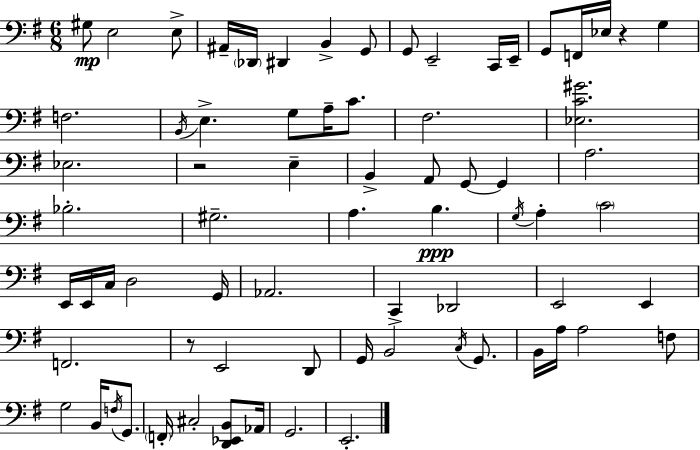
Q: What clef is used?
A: bass